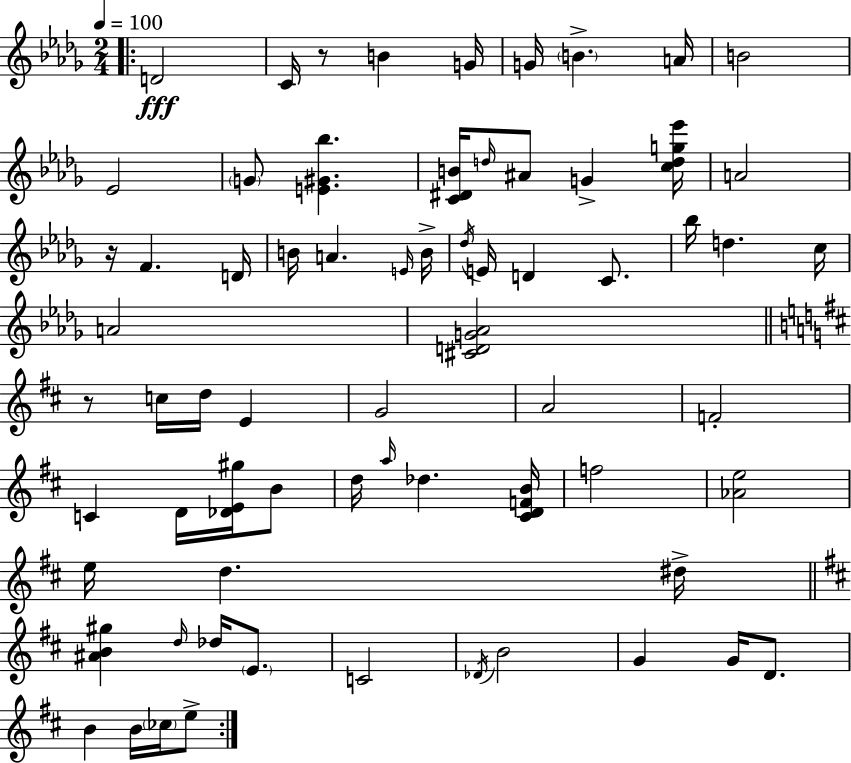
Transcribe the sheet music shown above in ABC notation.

X:1
T:
M:2/4
L:1/8
Q:1/4=100
K:Bbm
|: !fff!=D4 | C/2 z =B2 =G/2 | =G/2 !accent!=B3 =A/2 | =B4 |
E4 | =G [=E^Gb]3 | [C^D=B]/2 {=d/2} ^A !accent!=G2 [c=d=ge']/2 | =A4 |
z/2 F3 =D/2 | =B/2 =A3 {=E/2} !accent!=B/2 | {/d/2} =E/2 =D2 C3/2 | b/2 =d3 c/2 |
=A4 | [^C=D=GA]4 ||
K:D
z =c/2 d/2 E2 | G4 | A4 | .=F4 |
=C2 D/2 [_DE^g]/2 B | d/2 {a/2} _d3 [C=D=FB]/2 | =f4 | [_Ae]4 |
e/2 d3 !accent!^d/2 ||
K:Bm
[^AB^g]2 {d/2} _d/2 E3/2 | =C4 | {/_D/2} B4 | G2 G/2 D3/2 |
B2 B/2 _c/2 !accent!e :|